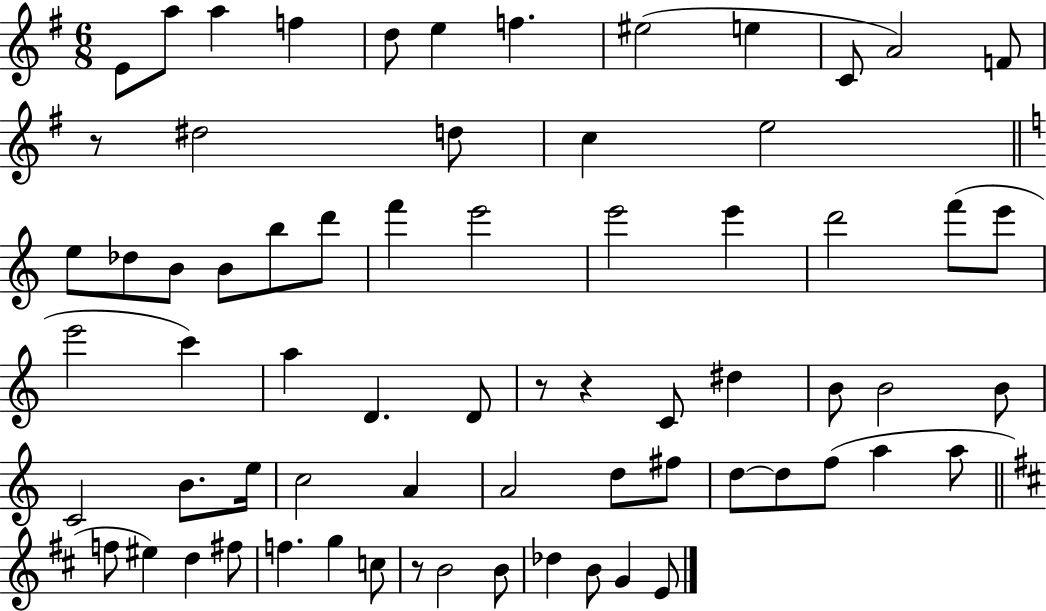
E4/e A5/e A5/q F5/q D5/e E5/q F5/q. E#5/h E5/q C4/e A4/h F4/e R/e D#5/h D5/e C5/q E5/h E5/e Db5/e B4/e B4/e B5/e D6/e F6/q E6/h E6/h E6/q D6/h F6/e E6/e E6/h C6/q A5/q D4/q. D4/e R/e R/q C4/e D#5/q B4/e B4/h B4/e C4/h B4/e. E5/s C5/h A4/q A4/h D5/e F#5/e D5/e D5/e F5/e A5/q A5/e F5/e E#5/q D5/q F#5/e F5/q. G5/q C5/e R/e B4/h B4/e Db5/q B4/e G4/q E4/e